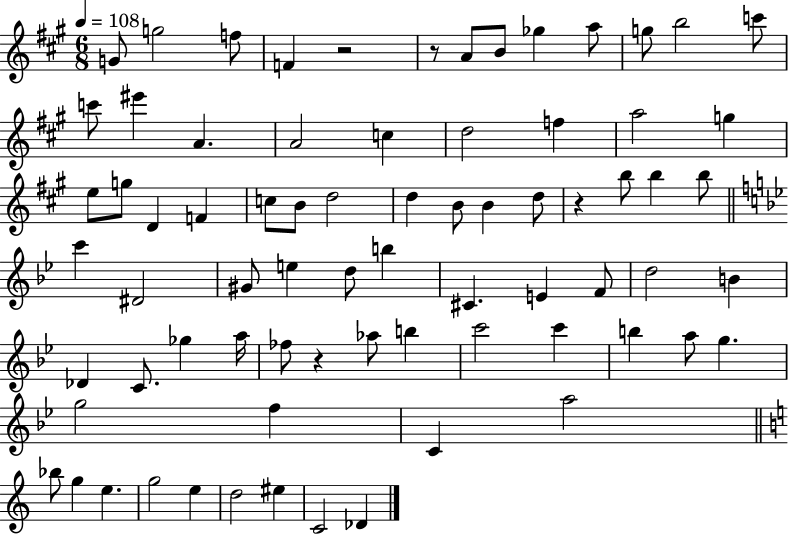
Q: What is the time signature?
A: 6/8